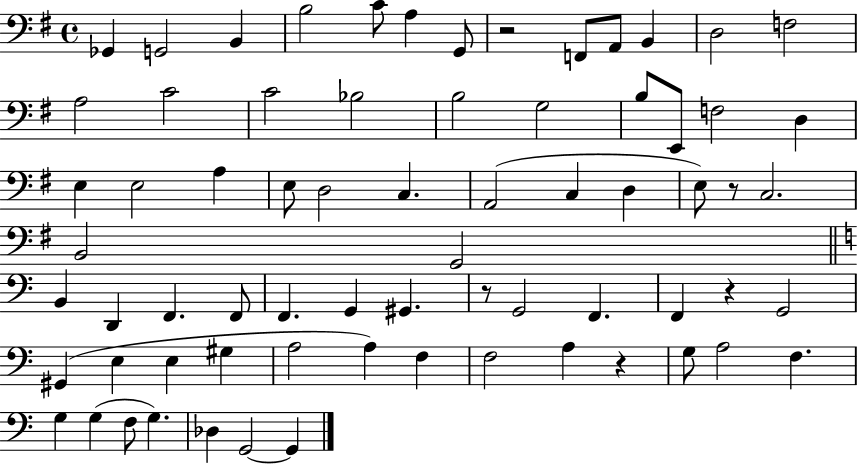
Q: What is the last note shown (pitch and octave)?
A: G2